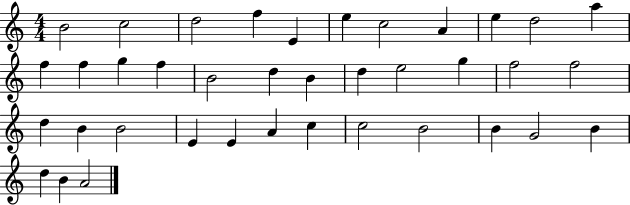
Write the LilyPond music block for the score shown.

{
  \clef treble
  \numericTimeSignature
  \time 4/4
  \key c \major
  b'2 c''2 | d''2 f''4 e'4 | e''4 c''2 a'4 | e''4 d''2 a''4 | \break f''4 f''4 g''4 f''4 | b'2 d''4 b'4 | d''4 e''2 g''4 | f''2 f''2 | \break d''4 b'4 b'2 | e'4 e'4 a'4 c''4 | c''2 b'2 | b'4 g'2 b'4 | \break d''4 b'4 a'2 | \bar "|."
}